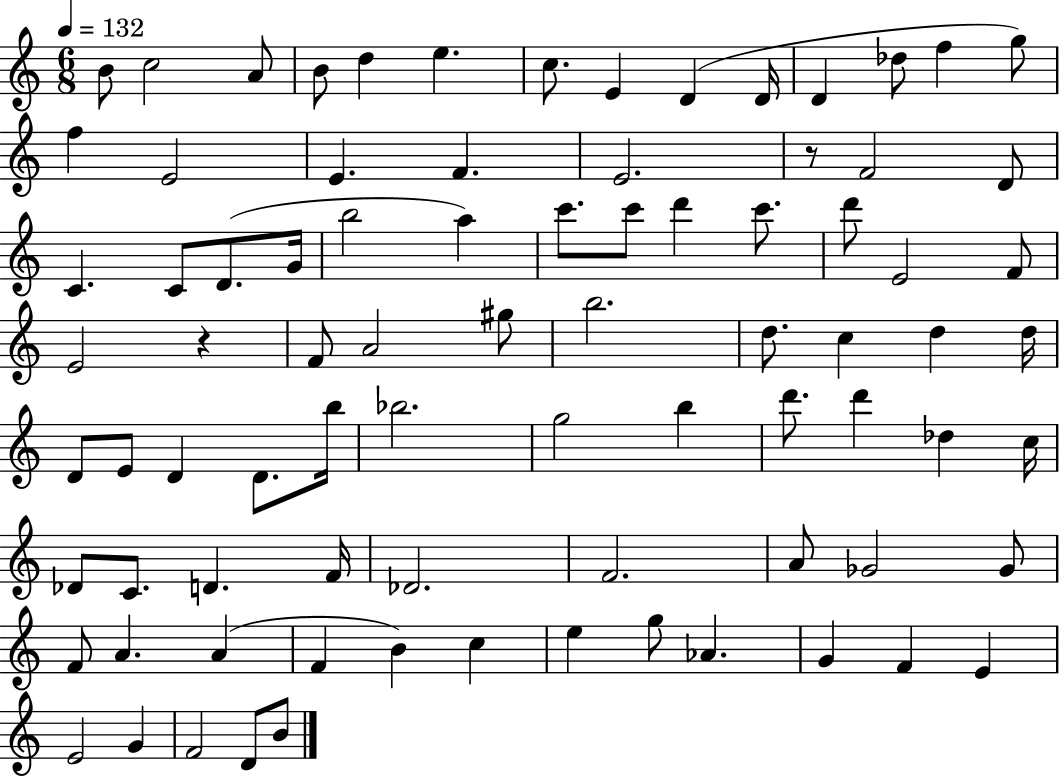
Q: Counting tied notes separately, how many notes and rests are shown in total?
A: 83